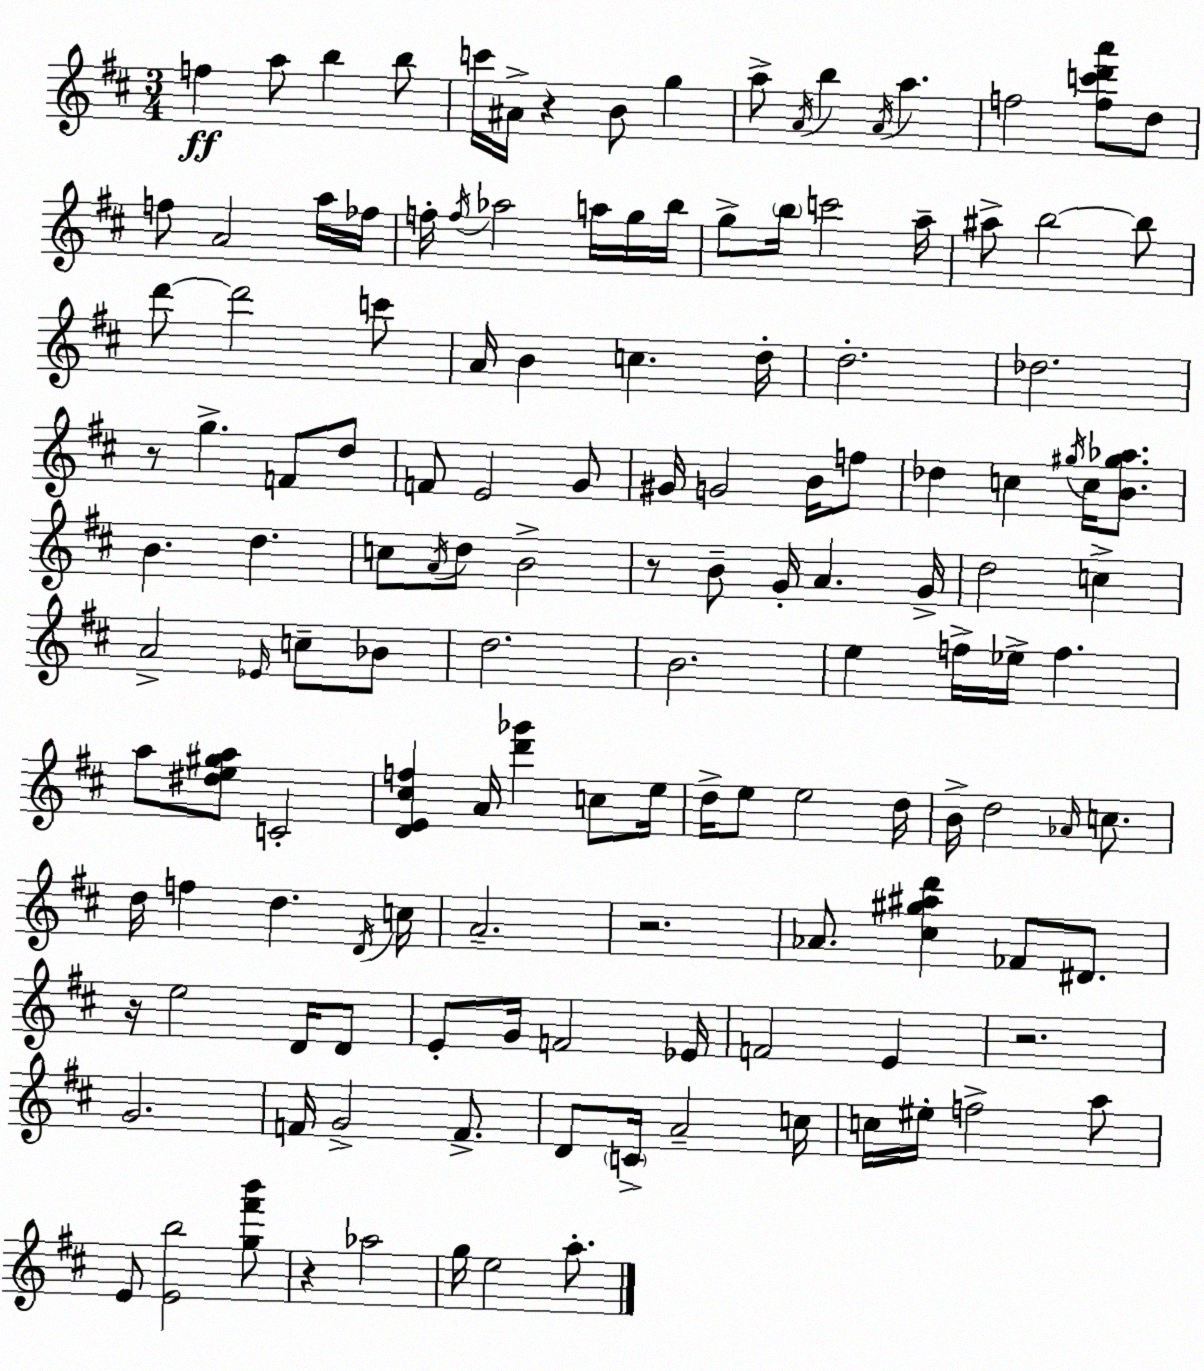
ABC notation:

X:1
T:
M:3/4
L:1/8
K:D
!ff!=f2 a b2 b | =c'/2 !accent!^A/2 z2 B g2 | !accent!a {/A/2} b2 {/A/2} a3 | =f4 [=f=c'd'a'] d |
=f A4 a/2 _f/2 | .=f/2 {/=f/2} _a4 =a/2 g/2 b/2 | !accent!g b/2 =c'4 !tenuto!a/2 | !accent!^a b4- b |
d'- d'4 =c' | A/2 B2 =c3 .d/2 | .d6 | _d6 |
z !accent!g3 =F d | =F E4 G | ^G/2 =G4 B/2 =f | _d2 =c2 {/^g/2} =c/2 [B^g_a]3/2 |
B3 d3 | =c {/A/2} d !accent!B4 | z !tenuto!B .G/2 A3 !accent!G/2 | d4 !accent!=c2 |
!accent!A4 {_E/2} !tenuto!=c _B | d6 | B6 | e2 !accent!=f/2 !accent!_e/2 =f3 |
a [^de^ga] .=C4 | [DEc=f]2 A/2 [d'_g']2 =c e/2 | !accent!d/2 e e4 d/2 | !accent!B/2 d4 {_A/2} =c3/2 |
d/2 =f2 d3 {/D/2} =c/2 | !tenuto!A6 | z6 | _A3/2 [c^g^ad']2 _F ^D3/2 |
z/2 e4 D/2 D | .E G/2 =F4 _E/2 | =F4 E2 | z6 |
G6 | =F/2 !accent!G4 !accent!=F3/2 | D !accent!=C/2 !tenuto!A4 =c/2 | =c/2 .^e/2 !accent!=f4 a |
E [Eb]4 [gf'b'] | z2 _a4 | g/2 e4 .a3/2 |]